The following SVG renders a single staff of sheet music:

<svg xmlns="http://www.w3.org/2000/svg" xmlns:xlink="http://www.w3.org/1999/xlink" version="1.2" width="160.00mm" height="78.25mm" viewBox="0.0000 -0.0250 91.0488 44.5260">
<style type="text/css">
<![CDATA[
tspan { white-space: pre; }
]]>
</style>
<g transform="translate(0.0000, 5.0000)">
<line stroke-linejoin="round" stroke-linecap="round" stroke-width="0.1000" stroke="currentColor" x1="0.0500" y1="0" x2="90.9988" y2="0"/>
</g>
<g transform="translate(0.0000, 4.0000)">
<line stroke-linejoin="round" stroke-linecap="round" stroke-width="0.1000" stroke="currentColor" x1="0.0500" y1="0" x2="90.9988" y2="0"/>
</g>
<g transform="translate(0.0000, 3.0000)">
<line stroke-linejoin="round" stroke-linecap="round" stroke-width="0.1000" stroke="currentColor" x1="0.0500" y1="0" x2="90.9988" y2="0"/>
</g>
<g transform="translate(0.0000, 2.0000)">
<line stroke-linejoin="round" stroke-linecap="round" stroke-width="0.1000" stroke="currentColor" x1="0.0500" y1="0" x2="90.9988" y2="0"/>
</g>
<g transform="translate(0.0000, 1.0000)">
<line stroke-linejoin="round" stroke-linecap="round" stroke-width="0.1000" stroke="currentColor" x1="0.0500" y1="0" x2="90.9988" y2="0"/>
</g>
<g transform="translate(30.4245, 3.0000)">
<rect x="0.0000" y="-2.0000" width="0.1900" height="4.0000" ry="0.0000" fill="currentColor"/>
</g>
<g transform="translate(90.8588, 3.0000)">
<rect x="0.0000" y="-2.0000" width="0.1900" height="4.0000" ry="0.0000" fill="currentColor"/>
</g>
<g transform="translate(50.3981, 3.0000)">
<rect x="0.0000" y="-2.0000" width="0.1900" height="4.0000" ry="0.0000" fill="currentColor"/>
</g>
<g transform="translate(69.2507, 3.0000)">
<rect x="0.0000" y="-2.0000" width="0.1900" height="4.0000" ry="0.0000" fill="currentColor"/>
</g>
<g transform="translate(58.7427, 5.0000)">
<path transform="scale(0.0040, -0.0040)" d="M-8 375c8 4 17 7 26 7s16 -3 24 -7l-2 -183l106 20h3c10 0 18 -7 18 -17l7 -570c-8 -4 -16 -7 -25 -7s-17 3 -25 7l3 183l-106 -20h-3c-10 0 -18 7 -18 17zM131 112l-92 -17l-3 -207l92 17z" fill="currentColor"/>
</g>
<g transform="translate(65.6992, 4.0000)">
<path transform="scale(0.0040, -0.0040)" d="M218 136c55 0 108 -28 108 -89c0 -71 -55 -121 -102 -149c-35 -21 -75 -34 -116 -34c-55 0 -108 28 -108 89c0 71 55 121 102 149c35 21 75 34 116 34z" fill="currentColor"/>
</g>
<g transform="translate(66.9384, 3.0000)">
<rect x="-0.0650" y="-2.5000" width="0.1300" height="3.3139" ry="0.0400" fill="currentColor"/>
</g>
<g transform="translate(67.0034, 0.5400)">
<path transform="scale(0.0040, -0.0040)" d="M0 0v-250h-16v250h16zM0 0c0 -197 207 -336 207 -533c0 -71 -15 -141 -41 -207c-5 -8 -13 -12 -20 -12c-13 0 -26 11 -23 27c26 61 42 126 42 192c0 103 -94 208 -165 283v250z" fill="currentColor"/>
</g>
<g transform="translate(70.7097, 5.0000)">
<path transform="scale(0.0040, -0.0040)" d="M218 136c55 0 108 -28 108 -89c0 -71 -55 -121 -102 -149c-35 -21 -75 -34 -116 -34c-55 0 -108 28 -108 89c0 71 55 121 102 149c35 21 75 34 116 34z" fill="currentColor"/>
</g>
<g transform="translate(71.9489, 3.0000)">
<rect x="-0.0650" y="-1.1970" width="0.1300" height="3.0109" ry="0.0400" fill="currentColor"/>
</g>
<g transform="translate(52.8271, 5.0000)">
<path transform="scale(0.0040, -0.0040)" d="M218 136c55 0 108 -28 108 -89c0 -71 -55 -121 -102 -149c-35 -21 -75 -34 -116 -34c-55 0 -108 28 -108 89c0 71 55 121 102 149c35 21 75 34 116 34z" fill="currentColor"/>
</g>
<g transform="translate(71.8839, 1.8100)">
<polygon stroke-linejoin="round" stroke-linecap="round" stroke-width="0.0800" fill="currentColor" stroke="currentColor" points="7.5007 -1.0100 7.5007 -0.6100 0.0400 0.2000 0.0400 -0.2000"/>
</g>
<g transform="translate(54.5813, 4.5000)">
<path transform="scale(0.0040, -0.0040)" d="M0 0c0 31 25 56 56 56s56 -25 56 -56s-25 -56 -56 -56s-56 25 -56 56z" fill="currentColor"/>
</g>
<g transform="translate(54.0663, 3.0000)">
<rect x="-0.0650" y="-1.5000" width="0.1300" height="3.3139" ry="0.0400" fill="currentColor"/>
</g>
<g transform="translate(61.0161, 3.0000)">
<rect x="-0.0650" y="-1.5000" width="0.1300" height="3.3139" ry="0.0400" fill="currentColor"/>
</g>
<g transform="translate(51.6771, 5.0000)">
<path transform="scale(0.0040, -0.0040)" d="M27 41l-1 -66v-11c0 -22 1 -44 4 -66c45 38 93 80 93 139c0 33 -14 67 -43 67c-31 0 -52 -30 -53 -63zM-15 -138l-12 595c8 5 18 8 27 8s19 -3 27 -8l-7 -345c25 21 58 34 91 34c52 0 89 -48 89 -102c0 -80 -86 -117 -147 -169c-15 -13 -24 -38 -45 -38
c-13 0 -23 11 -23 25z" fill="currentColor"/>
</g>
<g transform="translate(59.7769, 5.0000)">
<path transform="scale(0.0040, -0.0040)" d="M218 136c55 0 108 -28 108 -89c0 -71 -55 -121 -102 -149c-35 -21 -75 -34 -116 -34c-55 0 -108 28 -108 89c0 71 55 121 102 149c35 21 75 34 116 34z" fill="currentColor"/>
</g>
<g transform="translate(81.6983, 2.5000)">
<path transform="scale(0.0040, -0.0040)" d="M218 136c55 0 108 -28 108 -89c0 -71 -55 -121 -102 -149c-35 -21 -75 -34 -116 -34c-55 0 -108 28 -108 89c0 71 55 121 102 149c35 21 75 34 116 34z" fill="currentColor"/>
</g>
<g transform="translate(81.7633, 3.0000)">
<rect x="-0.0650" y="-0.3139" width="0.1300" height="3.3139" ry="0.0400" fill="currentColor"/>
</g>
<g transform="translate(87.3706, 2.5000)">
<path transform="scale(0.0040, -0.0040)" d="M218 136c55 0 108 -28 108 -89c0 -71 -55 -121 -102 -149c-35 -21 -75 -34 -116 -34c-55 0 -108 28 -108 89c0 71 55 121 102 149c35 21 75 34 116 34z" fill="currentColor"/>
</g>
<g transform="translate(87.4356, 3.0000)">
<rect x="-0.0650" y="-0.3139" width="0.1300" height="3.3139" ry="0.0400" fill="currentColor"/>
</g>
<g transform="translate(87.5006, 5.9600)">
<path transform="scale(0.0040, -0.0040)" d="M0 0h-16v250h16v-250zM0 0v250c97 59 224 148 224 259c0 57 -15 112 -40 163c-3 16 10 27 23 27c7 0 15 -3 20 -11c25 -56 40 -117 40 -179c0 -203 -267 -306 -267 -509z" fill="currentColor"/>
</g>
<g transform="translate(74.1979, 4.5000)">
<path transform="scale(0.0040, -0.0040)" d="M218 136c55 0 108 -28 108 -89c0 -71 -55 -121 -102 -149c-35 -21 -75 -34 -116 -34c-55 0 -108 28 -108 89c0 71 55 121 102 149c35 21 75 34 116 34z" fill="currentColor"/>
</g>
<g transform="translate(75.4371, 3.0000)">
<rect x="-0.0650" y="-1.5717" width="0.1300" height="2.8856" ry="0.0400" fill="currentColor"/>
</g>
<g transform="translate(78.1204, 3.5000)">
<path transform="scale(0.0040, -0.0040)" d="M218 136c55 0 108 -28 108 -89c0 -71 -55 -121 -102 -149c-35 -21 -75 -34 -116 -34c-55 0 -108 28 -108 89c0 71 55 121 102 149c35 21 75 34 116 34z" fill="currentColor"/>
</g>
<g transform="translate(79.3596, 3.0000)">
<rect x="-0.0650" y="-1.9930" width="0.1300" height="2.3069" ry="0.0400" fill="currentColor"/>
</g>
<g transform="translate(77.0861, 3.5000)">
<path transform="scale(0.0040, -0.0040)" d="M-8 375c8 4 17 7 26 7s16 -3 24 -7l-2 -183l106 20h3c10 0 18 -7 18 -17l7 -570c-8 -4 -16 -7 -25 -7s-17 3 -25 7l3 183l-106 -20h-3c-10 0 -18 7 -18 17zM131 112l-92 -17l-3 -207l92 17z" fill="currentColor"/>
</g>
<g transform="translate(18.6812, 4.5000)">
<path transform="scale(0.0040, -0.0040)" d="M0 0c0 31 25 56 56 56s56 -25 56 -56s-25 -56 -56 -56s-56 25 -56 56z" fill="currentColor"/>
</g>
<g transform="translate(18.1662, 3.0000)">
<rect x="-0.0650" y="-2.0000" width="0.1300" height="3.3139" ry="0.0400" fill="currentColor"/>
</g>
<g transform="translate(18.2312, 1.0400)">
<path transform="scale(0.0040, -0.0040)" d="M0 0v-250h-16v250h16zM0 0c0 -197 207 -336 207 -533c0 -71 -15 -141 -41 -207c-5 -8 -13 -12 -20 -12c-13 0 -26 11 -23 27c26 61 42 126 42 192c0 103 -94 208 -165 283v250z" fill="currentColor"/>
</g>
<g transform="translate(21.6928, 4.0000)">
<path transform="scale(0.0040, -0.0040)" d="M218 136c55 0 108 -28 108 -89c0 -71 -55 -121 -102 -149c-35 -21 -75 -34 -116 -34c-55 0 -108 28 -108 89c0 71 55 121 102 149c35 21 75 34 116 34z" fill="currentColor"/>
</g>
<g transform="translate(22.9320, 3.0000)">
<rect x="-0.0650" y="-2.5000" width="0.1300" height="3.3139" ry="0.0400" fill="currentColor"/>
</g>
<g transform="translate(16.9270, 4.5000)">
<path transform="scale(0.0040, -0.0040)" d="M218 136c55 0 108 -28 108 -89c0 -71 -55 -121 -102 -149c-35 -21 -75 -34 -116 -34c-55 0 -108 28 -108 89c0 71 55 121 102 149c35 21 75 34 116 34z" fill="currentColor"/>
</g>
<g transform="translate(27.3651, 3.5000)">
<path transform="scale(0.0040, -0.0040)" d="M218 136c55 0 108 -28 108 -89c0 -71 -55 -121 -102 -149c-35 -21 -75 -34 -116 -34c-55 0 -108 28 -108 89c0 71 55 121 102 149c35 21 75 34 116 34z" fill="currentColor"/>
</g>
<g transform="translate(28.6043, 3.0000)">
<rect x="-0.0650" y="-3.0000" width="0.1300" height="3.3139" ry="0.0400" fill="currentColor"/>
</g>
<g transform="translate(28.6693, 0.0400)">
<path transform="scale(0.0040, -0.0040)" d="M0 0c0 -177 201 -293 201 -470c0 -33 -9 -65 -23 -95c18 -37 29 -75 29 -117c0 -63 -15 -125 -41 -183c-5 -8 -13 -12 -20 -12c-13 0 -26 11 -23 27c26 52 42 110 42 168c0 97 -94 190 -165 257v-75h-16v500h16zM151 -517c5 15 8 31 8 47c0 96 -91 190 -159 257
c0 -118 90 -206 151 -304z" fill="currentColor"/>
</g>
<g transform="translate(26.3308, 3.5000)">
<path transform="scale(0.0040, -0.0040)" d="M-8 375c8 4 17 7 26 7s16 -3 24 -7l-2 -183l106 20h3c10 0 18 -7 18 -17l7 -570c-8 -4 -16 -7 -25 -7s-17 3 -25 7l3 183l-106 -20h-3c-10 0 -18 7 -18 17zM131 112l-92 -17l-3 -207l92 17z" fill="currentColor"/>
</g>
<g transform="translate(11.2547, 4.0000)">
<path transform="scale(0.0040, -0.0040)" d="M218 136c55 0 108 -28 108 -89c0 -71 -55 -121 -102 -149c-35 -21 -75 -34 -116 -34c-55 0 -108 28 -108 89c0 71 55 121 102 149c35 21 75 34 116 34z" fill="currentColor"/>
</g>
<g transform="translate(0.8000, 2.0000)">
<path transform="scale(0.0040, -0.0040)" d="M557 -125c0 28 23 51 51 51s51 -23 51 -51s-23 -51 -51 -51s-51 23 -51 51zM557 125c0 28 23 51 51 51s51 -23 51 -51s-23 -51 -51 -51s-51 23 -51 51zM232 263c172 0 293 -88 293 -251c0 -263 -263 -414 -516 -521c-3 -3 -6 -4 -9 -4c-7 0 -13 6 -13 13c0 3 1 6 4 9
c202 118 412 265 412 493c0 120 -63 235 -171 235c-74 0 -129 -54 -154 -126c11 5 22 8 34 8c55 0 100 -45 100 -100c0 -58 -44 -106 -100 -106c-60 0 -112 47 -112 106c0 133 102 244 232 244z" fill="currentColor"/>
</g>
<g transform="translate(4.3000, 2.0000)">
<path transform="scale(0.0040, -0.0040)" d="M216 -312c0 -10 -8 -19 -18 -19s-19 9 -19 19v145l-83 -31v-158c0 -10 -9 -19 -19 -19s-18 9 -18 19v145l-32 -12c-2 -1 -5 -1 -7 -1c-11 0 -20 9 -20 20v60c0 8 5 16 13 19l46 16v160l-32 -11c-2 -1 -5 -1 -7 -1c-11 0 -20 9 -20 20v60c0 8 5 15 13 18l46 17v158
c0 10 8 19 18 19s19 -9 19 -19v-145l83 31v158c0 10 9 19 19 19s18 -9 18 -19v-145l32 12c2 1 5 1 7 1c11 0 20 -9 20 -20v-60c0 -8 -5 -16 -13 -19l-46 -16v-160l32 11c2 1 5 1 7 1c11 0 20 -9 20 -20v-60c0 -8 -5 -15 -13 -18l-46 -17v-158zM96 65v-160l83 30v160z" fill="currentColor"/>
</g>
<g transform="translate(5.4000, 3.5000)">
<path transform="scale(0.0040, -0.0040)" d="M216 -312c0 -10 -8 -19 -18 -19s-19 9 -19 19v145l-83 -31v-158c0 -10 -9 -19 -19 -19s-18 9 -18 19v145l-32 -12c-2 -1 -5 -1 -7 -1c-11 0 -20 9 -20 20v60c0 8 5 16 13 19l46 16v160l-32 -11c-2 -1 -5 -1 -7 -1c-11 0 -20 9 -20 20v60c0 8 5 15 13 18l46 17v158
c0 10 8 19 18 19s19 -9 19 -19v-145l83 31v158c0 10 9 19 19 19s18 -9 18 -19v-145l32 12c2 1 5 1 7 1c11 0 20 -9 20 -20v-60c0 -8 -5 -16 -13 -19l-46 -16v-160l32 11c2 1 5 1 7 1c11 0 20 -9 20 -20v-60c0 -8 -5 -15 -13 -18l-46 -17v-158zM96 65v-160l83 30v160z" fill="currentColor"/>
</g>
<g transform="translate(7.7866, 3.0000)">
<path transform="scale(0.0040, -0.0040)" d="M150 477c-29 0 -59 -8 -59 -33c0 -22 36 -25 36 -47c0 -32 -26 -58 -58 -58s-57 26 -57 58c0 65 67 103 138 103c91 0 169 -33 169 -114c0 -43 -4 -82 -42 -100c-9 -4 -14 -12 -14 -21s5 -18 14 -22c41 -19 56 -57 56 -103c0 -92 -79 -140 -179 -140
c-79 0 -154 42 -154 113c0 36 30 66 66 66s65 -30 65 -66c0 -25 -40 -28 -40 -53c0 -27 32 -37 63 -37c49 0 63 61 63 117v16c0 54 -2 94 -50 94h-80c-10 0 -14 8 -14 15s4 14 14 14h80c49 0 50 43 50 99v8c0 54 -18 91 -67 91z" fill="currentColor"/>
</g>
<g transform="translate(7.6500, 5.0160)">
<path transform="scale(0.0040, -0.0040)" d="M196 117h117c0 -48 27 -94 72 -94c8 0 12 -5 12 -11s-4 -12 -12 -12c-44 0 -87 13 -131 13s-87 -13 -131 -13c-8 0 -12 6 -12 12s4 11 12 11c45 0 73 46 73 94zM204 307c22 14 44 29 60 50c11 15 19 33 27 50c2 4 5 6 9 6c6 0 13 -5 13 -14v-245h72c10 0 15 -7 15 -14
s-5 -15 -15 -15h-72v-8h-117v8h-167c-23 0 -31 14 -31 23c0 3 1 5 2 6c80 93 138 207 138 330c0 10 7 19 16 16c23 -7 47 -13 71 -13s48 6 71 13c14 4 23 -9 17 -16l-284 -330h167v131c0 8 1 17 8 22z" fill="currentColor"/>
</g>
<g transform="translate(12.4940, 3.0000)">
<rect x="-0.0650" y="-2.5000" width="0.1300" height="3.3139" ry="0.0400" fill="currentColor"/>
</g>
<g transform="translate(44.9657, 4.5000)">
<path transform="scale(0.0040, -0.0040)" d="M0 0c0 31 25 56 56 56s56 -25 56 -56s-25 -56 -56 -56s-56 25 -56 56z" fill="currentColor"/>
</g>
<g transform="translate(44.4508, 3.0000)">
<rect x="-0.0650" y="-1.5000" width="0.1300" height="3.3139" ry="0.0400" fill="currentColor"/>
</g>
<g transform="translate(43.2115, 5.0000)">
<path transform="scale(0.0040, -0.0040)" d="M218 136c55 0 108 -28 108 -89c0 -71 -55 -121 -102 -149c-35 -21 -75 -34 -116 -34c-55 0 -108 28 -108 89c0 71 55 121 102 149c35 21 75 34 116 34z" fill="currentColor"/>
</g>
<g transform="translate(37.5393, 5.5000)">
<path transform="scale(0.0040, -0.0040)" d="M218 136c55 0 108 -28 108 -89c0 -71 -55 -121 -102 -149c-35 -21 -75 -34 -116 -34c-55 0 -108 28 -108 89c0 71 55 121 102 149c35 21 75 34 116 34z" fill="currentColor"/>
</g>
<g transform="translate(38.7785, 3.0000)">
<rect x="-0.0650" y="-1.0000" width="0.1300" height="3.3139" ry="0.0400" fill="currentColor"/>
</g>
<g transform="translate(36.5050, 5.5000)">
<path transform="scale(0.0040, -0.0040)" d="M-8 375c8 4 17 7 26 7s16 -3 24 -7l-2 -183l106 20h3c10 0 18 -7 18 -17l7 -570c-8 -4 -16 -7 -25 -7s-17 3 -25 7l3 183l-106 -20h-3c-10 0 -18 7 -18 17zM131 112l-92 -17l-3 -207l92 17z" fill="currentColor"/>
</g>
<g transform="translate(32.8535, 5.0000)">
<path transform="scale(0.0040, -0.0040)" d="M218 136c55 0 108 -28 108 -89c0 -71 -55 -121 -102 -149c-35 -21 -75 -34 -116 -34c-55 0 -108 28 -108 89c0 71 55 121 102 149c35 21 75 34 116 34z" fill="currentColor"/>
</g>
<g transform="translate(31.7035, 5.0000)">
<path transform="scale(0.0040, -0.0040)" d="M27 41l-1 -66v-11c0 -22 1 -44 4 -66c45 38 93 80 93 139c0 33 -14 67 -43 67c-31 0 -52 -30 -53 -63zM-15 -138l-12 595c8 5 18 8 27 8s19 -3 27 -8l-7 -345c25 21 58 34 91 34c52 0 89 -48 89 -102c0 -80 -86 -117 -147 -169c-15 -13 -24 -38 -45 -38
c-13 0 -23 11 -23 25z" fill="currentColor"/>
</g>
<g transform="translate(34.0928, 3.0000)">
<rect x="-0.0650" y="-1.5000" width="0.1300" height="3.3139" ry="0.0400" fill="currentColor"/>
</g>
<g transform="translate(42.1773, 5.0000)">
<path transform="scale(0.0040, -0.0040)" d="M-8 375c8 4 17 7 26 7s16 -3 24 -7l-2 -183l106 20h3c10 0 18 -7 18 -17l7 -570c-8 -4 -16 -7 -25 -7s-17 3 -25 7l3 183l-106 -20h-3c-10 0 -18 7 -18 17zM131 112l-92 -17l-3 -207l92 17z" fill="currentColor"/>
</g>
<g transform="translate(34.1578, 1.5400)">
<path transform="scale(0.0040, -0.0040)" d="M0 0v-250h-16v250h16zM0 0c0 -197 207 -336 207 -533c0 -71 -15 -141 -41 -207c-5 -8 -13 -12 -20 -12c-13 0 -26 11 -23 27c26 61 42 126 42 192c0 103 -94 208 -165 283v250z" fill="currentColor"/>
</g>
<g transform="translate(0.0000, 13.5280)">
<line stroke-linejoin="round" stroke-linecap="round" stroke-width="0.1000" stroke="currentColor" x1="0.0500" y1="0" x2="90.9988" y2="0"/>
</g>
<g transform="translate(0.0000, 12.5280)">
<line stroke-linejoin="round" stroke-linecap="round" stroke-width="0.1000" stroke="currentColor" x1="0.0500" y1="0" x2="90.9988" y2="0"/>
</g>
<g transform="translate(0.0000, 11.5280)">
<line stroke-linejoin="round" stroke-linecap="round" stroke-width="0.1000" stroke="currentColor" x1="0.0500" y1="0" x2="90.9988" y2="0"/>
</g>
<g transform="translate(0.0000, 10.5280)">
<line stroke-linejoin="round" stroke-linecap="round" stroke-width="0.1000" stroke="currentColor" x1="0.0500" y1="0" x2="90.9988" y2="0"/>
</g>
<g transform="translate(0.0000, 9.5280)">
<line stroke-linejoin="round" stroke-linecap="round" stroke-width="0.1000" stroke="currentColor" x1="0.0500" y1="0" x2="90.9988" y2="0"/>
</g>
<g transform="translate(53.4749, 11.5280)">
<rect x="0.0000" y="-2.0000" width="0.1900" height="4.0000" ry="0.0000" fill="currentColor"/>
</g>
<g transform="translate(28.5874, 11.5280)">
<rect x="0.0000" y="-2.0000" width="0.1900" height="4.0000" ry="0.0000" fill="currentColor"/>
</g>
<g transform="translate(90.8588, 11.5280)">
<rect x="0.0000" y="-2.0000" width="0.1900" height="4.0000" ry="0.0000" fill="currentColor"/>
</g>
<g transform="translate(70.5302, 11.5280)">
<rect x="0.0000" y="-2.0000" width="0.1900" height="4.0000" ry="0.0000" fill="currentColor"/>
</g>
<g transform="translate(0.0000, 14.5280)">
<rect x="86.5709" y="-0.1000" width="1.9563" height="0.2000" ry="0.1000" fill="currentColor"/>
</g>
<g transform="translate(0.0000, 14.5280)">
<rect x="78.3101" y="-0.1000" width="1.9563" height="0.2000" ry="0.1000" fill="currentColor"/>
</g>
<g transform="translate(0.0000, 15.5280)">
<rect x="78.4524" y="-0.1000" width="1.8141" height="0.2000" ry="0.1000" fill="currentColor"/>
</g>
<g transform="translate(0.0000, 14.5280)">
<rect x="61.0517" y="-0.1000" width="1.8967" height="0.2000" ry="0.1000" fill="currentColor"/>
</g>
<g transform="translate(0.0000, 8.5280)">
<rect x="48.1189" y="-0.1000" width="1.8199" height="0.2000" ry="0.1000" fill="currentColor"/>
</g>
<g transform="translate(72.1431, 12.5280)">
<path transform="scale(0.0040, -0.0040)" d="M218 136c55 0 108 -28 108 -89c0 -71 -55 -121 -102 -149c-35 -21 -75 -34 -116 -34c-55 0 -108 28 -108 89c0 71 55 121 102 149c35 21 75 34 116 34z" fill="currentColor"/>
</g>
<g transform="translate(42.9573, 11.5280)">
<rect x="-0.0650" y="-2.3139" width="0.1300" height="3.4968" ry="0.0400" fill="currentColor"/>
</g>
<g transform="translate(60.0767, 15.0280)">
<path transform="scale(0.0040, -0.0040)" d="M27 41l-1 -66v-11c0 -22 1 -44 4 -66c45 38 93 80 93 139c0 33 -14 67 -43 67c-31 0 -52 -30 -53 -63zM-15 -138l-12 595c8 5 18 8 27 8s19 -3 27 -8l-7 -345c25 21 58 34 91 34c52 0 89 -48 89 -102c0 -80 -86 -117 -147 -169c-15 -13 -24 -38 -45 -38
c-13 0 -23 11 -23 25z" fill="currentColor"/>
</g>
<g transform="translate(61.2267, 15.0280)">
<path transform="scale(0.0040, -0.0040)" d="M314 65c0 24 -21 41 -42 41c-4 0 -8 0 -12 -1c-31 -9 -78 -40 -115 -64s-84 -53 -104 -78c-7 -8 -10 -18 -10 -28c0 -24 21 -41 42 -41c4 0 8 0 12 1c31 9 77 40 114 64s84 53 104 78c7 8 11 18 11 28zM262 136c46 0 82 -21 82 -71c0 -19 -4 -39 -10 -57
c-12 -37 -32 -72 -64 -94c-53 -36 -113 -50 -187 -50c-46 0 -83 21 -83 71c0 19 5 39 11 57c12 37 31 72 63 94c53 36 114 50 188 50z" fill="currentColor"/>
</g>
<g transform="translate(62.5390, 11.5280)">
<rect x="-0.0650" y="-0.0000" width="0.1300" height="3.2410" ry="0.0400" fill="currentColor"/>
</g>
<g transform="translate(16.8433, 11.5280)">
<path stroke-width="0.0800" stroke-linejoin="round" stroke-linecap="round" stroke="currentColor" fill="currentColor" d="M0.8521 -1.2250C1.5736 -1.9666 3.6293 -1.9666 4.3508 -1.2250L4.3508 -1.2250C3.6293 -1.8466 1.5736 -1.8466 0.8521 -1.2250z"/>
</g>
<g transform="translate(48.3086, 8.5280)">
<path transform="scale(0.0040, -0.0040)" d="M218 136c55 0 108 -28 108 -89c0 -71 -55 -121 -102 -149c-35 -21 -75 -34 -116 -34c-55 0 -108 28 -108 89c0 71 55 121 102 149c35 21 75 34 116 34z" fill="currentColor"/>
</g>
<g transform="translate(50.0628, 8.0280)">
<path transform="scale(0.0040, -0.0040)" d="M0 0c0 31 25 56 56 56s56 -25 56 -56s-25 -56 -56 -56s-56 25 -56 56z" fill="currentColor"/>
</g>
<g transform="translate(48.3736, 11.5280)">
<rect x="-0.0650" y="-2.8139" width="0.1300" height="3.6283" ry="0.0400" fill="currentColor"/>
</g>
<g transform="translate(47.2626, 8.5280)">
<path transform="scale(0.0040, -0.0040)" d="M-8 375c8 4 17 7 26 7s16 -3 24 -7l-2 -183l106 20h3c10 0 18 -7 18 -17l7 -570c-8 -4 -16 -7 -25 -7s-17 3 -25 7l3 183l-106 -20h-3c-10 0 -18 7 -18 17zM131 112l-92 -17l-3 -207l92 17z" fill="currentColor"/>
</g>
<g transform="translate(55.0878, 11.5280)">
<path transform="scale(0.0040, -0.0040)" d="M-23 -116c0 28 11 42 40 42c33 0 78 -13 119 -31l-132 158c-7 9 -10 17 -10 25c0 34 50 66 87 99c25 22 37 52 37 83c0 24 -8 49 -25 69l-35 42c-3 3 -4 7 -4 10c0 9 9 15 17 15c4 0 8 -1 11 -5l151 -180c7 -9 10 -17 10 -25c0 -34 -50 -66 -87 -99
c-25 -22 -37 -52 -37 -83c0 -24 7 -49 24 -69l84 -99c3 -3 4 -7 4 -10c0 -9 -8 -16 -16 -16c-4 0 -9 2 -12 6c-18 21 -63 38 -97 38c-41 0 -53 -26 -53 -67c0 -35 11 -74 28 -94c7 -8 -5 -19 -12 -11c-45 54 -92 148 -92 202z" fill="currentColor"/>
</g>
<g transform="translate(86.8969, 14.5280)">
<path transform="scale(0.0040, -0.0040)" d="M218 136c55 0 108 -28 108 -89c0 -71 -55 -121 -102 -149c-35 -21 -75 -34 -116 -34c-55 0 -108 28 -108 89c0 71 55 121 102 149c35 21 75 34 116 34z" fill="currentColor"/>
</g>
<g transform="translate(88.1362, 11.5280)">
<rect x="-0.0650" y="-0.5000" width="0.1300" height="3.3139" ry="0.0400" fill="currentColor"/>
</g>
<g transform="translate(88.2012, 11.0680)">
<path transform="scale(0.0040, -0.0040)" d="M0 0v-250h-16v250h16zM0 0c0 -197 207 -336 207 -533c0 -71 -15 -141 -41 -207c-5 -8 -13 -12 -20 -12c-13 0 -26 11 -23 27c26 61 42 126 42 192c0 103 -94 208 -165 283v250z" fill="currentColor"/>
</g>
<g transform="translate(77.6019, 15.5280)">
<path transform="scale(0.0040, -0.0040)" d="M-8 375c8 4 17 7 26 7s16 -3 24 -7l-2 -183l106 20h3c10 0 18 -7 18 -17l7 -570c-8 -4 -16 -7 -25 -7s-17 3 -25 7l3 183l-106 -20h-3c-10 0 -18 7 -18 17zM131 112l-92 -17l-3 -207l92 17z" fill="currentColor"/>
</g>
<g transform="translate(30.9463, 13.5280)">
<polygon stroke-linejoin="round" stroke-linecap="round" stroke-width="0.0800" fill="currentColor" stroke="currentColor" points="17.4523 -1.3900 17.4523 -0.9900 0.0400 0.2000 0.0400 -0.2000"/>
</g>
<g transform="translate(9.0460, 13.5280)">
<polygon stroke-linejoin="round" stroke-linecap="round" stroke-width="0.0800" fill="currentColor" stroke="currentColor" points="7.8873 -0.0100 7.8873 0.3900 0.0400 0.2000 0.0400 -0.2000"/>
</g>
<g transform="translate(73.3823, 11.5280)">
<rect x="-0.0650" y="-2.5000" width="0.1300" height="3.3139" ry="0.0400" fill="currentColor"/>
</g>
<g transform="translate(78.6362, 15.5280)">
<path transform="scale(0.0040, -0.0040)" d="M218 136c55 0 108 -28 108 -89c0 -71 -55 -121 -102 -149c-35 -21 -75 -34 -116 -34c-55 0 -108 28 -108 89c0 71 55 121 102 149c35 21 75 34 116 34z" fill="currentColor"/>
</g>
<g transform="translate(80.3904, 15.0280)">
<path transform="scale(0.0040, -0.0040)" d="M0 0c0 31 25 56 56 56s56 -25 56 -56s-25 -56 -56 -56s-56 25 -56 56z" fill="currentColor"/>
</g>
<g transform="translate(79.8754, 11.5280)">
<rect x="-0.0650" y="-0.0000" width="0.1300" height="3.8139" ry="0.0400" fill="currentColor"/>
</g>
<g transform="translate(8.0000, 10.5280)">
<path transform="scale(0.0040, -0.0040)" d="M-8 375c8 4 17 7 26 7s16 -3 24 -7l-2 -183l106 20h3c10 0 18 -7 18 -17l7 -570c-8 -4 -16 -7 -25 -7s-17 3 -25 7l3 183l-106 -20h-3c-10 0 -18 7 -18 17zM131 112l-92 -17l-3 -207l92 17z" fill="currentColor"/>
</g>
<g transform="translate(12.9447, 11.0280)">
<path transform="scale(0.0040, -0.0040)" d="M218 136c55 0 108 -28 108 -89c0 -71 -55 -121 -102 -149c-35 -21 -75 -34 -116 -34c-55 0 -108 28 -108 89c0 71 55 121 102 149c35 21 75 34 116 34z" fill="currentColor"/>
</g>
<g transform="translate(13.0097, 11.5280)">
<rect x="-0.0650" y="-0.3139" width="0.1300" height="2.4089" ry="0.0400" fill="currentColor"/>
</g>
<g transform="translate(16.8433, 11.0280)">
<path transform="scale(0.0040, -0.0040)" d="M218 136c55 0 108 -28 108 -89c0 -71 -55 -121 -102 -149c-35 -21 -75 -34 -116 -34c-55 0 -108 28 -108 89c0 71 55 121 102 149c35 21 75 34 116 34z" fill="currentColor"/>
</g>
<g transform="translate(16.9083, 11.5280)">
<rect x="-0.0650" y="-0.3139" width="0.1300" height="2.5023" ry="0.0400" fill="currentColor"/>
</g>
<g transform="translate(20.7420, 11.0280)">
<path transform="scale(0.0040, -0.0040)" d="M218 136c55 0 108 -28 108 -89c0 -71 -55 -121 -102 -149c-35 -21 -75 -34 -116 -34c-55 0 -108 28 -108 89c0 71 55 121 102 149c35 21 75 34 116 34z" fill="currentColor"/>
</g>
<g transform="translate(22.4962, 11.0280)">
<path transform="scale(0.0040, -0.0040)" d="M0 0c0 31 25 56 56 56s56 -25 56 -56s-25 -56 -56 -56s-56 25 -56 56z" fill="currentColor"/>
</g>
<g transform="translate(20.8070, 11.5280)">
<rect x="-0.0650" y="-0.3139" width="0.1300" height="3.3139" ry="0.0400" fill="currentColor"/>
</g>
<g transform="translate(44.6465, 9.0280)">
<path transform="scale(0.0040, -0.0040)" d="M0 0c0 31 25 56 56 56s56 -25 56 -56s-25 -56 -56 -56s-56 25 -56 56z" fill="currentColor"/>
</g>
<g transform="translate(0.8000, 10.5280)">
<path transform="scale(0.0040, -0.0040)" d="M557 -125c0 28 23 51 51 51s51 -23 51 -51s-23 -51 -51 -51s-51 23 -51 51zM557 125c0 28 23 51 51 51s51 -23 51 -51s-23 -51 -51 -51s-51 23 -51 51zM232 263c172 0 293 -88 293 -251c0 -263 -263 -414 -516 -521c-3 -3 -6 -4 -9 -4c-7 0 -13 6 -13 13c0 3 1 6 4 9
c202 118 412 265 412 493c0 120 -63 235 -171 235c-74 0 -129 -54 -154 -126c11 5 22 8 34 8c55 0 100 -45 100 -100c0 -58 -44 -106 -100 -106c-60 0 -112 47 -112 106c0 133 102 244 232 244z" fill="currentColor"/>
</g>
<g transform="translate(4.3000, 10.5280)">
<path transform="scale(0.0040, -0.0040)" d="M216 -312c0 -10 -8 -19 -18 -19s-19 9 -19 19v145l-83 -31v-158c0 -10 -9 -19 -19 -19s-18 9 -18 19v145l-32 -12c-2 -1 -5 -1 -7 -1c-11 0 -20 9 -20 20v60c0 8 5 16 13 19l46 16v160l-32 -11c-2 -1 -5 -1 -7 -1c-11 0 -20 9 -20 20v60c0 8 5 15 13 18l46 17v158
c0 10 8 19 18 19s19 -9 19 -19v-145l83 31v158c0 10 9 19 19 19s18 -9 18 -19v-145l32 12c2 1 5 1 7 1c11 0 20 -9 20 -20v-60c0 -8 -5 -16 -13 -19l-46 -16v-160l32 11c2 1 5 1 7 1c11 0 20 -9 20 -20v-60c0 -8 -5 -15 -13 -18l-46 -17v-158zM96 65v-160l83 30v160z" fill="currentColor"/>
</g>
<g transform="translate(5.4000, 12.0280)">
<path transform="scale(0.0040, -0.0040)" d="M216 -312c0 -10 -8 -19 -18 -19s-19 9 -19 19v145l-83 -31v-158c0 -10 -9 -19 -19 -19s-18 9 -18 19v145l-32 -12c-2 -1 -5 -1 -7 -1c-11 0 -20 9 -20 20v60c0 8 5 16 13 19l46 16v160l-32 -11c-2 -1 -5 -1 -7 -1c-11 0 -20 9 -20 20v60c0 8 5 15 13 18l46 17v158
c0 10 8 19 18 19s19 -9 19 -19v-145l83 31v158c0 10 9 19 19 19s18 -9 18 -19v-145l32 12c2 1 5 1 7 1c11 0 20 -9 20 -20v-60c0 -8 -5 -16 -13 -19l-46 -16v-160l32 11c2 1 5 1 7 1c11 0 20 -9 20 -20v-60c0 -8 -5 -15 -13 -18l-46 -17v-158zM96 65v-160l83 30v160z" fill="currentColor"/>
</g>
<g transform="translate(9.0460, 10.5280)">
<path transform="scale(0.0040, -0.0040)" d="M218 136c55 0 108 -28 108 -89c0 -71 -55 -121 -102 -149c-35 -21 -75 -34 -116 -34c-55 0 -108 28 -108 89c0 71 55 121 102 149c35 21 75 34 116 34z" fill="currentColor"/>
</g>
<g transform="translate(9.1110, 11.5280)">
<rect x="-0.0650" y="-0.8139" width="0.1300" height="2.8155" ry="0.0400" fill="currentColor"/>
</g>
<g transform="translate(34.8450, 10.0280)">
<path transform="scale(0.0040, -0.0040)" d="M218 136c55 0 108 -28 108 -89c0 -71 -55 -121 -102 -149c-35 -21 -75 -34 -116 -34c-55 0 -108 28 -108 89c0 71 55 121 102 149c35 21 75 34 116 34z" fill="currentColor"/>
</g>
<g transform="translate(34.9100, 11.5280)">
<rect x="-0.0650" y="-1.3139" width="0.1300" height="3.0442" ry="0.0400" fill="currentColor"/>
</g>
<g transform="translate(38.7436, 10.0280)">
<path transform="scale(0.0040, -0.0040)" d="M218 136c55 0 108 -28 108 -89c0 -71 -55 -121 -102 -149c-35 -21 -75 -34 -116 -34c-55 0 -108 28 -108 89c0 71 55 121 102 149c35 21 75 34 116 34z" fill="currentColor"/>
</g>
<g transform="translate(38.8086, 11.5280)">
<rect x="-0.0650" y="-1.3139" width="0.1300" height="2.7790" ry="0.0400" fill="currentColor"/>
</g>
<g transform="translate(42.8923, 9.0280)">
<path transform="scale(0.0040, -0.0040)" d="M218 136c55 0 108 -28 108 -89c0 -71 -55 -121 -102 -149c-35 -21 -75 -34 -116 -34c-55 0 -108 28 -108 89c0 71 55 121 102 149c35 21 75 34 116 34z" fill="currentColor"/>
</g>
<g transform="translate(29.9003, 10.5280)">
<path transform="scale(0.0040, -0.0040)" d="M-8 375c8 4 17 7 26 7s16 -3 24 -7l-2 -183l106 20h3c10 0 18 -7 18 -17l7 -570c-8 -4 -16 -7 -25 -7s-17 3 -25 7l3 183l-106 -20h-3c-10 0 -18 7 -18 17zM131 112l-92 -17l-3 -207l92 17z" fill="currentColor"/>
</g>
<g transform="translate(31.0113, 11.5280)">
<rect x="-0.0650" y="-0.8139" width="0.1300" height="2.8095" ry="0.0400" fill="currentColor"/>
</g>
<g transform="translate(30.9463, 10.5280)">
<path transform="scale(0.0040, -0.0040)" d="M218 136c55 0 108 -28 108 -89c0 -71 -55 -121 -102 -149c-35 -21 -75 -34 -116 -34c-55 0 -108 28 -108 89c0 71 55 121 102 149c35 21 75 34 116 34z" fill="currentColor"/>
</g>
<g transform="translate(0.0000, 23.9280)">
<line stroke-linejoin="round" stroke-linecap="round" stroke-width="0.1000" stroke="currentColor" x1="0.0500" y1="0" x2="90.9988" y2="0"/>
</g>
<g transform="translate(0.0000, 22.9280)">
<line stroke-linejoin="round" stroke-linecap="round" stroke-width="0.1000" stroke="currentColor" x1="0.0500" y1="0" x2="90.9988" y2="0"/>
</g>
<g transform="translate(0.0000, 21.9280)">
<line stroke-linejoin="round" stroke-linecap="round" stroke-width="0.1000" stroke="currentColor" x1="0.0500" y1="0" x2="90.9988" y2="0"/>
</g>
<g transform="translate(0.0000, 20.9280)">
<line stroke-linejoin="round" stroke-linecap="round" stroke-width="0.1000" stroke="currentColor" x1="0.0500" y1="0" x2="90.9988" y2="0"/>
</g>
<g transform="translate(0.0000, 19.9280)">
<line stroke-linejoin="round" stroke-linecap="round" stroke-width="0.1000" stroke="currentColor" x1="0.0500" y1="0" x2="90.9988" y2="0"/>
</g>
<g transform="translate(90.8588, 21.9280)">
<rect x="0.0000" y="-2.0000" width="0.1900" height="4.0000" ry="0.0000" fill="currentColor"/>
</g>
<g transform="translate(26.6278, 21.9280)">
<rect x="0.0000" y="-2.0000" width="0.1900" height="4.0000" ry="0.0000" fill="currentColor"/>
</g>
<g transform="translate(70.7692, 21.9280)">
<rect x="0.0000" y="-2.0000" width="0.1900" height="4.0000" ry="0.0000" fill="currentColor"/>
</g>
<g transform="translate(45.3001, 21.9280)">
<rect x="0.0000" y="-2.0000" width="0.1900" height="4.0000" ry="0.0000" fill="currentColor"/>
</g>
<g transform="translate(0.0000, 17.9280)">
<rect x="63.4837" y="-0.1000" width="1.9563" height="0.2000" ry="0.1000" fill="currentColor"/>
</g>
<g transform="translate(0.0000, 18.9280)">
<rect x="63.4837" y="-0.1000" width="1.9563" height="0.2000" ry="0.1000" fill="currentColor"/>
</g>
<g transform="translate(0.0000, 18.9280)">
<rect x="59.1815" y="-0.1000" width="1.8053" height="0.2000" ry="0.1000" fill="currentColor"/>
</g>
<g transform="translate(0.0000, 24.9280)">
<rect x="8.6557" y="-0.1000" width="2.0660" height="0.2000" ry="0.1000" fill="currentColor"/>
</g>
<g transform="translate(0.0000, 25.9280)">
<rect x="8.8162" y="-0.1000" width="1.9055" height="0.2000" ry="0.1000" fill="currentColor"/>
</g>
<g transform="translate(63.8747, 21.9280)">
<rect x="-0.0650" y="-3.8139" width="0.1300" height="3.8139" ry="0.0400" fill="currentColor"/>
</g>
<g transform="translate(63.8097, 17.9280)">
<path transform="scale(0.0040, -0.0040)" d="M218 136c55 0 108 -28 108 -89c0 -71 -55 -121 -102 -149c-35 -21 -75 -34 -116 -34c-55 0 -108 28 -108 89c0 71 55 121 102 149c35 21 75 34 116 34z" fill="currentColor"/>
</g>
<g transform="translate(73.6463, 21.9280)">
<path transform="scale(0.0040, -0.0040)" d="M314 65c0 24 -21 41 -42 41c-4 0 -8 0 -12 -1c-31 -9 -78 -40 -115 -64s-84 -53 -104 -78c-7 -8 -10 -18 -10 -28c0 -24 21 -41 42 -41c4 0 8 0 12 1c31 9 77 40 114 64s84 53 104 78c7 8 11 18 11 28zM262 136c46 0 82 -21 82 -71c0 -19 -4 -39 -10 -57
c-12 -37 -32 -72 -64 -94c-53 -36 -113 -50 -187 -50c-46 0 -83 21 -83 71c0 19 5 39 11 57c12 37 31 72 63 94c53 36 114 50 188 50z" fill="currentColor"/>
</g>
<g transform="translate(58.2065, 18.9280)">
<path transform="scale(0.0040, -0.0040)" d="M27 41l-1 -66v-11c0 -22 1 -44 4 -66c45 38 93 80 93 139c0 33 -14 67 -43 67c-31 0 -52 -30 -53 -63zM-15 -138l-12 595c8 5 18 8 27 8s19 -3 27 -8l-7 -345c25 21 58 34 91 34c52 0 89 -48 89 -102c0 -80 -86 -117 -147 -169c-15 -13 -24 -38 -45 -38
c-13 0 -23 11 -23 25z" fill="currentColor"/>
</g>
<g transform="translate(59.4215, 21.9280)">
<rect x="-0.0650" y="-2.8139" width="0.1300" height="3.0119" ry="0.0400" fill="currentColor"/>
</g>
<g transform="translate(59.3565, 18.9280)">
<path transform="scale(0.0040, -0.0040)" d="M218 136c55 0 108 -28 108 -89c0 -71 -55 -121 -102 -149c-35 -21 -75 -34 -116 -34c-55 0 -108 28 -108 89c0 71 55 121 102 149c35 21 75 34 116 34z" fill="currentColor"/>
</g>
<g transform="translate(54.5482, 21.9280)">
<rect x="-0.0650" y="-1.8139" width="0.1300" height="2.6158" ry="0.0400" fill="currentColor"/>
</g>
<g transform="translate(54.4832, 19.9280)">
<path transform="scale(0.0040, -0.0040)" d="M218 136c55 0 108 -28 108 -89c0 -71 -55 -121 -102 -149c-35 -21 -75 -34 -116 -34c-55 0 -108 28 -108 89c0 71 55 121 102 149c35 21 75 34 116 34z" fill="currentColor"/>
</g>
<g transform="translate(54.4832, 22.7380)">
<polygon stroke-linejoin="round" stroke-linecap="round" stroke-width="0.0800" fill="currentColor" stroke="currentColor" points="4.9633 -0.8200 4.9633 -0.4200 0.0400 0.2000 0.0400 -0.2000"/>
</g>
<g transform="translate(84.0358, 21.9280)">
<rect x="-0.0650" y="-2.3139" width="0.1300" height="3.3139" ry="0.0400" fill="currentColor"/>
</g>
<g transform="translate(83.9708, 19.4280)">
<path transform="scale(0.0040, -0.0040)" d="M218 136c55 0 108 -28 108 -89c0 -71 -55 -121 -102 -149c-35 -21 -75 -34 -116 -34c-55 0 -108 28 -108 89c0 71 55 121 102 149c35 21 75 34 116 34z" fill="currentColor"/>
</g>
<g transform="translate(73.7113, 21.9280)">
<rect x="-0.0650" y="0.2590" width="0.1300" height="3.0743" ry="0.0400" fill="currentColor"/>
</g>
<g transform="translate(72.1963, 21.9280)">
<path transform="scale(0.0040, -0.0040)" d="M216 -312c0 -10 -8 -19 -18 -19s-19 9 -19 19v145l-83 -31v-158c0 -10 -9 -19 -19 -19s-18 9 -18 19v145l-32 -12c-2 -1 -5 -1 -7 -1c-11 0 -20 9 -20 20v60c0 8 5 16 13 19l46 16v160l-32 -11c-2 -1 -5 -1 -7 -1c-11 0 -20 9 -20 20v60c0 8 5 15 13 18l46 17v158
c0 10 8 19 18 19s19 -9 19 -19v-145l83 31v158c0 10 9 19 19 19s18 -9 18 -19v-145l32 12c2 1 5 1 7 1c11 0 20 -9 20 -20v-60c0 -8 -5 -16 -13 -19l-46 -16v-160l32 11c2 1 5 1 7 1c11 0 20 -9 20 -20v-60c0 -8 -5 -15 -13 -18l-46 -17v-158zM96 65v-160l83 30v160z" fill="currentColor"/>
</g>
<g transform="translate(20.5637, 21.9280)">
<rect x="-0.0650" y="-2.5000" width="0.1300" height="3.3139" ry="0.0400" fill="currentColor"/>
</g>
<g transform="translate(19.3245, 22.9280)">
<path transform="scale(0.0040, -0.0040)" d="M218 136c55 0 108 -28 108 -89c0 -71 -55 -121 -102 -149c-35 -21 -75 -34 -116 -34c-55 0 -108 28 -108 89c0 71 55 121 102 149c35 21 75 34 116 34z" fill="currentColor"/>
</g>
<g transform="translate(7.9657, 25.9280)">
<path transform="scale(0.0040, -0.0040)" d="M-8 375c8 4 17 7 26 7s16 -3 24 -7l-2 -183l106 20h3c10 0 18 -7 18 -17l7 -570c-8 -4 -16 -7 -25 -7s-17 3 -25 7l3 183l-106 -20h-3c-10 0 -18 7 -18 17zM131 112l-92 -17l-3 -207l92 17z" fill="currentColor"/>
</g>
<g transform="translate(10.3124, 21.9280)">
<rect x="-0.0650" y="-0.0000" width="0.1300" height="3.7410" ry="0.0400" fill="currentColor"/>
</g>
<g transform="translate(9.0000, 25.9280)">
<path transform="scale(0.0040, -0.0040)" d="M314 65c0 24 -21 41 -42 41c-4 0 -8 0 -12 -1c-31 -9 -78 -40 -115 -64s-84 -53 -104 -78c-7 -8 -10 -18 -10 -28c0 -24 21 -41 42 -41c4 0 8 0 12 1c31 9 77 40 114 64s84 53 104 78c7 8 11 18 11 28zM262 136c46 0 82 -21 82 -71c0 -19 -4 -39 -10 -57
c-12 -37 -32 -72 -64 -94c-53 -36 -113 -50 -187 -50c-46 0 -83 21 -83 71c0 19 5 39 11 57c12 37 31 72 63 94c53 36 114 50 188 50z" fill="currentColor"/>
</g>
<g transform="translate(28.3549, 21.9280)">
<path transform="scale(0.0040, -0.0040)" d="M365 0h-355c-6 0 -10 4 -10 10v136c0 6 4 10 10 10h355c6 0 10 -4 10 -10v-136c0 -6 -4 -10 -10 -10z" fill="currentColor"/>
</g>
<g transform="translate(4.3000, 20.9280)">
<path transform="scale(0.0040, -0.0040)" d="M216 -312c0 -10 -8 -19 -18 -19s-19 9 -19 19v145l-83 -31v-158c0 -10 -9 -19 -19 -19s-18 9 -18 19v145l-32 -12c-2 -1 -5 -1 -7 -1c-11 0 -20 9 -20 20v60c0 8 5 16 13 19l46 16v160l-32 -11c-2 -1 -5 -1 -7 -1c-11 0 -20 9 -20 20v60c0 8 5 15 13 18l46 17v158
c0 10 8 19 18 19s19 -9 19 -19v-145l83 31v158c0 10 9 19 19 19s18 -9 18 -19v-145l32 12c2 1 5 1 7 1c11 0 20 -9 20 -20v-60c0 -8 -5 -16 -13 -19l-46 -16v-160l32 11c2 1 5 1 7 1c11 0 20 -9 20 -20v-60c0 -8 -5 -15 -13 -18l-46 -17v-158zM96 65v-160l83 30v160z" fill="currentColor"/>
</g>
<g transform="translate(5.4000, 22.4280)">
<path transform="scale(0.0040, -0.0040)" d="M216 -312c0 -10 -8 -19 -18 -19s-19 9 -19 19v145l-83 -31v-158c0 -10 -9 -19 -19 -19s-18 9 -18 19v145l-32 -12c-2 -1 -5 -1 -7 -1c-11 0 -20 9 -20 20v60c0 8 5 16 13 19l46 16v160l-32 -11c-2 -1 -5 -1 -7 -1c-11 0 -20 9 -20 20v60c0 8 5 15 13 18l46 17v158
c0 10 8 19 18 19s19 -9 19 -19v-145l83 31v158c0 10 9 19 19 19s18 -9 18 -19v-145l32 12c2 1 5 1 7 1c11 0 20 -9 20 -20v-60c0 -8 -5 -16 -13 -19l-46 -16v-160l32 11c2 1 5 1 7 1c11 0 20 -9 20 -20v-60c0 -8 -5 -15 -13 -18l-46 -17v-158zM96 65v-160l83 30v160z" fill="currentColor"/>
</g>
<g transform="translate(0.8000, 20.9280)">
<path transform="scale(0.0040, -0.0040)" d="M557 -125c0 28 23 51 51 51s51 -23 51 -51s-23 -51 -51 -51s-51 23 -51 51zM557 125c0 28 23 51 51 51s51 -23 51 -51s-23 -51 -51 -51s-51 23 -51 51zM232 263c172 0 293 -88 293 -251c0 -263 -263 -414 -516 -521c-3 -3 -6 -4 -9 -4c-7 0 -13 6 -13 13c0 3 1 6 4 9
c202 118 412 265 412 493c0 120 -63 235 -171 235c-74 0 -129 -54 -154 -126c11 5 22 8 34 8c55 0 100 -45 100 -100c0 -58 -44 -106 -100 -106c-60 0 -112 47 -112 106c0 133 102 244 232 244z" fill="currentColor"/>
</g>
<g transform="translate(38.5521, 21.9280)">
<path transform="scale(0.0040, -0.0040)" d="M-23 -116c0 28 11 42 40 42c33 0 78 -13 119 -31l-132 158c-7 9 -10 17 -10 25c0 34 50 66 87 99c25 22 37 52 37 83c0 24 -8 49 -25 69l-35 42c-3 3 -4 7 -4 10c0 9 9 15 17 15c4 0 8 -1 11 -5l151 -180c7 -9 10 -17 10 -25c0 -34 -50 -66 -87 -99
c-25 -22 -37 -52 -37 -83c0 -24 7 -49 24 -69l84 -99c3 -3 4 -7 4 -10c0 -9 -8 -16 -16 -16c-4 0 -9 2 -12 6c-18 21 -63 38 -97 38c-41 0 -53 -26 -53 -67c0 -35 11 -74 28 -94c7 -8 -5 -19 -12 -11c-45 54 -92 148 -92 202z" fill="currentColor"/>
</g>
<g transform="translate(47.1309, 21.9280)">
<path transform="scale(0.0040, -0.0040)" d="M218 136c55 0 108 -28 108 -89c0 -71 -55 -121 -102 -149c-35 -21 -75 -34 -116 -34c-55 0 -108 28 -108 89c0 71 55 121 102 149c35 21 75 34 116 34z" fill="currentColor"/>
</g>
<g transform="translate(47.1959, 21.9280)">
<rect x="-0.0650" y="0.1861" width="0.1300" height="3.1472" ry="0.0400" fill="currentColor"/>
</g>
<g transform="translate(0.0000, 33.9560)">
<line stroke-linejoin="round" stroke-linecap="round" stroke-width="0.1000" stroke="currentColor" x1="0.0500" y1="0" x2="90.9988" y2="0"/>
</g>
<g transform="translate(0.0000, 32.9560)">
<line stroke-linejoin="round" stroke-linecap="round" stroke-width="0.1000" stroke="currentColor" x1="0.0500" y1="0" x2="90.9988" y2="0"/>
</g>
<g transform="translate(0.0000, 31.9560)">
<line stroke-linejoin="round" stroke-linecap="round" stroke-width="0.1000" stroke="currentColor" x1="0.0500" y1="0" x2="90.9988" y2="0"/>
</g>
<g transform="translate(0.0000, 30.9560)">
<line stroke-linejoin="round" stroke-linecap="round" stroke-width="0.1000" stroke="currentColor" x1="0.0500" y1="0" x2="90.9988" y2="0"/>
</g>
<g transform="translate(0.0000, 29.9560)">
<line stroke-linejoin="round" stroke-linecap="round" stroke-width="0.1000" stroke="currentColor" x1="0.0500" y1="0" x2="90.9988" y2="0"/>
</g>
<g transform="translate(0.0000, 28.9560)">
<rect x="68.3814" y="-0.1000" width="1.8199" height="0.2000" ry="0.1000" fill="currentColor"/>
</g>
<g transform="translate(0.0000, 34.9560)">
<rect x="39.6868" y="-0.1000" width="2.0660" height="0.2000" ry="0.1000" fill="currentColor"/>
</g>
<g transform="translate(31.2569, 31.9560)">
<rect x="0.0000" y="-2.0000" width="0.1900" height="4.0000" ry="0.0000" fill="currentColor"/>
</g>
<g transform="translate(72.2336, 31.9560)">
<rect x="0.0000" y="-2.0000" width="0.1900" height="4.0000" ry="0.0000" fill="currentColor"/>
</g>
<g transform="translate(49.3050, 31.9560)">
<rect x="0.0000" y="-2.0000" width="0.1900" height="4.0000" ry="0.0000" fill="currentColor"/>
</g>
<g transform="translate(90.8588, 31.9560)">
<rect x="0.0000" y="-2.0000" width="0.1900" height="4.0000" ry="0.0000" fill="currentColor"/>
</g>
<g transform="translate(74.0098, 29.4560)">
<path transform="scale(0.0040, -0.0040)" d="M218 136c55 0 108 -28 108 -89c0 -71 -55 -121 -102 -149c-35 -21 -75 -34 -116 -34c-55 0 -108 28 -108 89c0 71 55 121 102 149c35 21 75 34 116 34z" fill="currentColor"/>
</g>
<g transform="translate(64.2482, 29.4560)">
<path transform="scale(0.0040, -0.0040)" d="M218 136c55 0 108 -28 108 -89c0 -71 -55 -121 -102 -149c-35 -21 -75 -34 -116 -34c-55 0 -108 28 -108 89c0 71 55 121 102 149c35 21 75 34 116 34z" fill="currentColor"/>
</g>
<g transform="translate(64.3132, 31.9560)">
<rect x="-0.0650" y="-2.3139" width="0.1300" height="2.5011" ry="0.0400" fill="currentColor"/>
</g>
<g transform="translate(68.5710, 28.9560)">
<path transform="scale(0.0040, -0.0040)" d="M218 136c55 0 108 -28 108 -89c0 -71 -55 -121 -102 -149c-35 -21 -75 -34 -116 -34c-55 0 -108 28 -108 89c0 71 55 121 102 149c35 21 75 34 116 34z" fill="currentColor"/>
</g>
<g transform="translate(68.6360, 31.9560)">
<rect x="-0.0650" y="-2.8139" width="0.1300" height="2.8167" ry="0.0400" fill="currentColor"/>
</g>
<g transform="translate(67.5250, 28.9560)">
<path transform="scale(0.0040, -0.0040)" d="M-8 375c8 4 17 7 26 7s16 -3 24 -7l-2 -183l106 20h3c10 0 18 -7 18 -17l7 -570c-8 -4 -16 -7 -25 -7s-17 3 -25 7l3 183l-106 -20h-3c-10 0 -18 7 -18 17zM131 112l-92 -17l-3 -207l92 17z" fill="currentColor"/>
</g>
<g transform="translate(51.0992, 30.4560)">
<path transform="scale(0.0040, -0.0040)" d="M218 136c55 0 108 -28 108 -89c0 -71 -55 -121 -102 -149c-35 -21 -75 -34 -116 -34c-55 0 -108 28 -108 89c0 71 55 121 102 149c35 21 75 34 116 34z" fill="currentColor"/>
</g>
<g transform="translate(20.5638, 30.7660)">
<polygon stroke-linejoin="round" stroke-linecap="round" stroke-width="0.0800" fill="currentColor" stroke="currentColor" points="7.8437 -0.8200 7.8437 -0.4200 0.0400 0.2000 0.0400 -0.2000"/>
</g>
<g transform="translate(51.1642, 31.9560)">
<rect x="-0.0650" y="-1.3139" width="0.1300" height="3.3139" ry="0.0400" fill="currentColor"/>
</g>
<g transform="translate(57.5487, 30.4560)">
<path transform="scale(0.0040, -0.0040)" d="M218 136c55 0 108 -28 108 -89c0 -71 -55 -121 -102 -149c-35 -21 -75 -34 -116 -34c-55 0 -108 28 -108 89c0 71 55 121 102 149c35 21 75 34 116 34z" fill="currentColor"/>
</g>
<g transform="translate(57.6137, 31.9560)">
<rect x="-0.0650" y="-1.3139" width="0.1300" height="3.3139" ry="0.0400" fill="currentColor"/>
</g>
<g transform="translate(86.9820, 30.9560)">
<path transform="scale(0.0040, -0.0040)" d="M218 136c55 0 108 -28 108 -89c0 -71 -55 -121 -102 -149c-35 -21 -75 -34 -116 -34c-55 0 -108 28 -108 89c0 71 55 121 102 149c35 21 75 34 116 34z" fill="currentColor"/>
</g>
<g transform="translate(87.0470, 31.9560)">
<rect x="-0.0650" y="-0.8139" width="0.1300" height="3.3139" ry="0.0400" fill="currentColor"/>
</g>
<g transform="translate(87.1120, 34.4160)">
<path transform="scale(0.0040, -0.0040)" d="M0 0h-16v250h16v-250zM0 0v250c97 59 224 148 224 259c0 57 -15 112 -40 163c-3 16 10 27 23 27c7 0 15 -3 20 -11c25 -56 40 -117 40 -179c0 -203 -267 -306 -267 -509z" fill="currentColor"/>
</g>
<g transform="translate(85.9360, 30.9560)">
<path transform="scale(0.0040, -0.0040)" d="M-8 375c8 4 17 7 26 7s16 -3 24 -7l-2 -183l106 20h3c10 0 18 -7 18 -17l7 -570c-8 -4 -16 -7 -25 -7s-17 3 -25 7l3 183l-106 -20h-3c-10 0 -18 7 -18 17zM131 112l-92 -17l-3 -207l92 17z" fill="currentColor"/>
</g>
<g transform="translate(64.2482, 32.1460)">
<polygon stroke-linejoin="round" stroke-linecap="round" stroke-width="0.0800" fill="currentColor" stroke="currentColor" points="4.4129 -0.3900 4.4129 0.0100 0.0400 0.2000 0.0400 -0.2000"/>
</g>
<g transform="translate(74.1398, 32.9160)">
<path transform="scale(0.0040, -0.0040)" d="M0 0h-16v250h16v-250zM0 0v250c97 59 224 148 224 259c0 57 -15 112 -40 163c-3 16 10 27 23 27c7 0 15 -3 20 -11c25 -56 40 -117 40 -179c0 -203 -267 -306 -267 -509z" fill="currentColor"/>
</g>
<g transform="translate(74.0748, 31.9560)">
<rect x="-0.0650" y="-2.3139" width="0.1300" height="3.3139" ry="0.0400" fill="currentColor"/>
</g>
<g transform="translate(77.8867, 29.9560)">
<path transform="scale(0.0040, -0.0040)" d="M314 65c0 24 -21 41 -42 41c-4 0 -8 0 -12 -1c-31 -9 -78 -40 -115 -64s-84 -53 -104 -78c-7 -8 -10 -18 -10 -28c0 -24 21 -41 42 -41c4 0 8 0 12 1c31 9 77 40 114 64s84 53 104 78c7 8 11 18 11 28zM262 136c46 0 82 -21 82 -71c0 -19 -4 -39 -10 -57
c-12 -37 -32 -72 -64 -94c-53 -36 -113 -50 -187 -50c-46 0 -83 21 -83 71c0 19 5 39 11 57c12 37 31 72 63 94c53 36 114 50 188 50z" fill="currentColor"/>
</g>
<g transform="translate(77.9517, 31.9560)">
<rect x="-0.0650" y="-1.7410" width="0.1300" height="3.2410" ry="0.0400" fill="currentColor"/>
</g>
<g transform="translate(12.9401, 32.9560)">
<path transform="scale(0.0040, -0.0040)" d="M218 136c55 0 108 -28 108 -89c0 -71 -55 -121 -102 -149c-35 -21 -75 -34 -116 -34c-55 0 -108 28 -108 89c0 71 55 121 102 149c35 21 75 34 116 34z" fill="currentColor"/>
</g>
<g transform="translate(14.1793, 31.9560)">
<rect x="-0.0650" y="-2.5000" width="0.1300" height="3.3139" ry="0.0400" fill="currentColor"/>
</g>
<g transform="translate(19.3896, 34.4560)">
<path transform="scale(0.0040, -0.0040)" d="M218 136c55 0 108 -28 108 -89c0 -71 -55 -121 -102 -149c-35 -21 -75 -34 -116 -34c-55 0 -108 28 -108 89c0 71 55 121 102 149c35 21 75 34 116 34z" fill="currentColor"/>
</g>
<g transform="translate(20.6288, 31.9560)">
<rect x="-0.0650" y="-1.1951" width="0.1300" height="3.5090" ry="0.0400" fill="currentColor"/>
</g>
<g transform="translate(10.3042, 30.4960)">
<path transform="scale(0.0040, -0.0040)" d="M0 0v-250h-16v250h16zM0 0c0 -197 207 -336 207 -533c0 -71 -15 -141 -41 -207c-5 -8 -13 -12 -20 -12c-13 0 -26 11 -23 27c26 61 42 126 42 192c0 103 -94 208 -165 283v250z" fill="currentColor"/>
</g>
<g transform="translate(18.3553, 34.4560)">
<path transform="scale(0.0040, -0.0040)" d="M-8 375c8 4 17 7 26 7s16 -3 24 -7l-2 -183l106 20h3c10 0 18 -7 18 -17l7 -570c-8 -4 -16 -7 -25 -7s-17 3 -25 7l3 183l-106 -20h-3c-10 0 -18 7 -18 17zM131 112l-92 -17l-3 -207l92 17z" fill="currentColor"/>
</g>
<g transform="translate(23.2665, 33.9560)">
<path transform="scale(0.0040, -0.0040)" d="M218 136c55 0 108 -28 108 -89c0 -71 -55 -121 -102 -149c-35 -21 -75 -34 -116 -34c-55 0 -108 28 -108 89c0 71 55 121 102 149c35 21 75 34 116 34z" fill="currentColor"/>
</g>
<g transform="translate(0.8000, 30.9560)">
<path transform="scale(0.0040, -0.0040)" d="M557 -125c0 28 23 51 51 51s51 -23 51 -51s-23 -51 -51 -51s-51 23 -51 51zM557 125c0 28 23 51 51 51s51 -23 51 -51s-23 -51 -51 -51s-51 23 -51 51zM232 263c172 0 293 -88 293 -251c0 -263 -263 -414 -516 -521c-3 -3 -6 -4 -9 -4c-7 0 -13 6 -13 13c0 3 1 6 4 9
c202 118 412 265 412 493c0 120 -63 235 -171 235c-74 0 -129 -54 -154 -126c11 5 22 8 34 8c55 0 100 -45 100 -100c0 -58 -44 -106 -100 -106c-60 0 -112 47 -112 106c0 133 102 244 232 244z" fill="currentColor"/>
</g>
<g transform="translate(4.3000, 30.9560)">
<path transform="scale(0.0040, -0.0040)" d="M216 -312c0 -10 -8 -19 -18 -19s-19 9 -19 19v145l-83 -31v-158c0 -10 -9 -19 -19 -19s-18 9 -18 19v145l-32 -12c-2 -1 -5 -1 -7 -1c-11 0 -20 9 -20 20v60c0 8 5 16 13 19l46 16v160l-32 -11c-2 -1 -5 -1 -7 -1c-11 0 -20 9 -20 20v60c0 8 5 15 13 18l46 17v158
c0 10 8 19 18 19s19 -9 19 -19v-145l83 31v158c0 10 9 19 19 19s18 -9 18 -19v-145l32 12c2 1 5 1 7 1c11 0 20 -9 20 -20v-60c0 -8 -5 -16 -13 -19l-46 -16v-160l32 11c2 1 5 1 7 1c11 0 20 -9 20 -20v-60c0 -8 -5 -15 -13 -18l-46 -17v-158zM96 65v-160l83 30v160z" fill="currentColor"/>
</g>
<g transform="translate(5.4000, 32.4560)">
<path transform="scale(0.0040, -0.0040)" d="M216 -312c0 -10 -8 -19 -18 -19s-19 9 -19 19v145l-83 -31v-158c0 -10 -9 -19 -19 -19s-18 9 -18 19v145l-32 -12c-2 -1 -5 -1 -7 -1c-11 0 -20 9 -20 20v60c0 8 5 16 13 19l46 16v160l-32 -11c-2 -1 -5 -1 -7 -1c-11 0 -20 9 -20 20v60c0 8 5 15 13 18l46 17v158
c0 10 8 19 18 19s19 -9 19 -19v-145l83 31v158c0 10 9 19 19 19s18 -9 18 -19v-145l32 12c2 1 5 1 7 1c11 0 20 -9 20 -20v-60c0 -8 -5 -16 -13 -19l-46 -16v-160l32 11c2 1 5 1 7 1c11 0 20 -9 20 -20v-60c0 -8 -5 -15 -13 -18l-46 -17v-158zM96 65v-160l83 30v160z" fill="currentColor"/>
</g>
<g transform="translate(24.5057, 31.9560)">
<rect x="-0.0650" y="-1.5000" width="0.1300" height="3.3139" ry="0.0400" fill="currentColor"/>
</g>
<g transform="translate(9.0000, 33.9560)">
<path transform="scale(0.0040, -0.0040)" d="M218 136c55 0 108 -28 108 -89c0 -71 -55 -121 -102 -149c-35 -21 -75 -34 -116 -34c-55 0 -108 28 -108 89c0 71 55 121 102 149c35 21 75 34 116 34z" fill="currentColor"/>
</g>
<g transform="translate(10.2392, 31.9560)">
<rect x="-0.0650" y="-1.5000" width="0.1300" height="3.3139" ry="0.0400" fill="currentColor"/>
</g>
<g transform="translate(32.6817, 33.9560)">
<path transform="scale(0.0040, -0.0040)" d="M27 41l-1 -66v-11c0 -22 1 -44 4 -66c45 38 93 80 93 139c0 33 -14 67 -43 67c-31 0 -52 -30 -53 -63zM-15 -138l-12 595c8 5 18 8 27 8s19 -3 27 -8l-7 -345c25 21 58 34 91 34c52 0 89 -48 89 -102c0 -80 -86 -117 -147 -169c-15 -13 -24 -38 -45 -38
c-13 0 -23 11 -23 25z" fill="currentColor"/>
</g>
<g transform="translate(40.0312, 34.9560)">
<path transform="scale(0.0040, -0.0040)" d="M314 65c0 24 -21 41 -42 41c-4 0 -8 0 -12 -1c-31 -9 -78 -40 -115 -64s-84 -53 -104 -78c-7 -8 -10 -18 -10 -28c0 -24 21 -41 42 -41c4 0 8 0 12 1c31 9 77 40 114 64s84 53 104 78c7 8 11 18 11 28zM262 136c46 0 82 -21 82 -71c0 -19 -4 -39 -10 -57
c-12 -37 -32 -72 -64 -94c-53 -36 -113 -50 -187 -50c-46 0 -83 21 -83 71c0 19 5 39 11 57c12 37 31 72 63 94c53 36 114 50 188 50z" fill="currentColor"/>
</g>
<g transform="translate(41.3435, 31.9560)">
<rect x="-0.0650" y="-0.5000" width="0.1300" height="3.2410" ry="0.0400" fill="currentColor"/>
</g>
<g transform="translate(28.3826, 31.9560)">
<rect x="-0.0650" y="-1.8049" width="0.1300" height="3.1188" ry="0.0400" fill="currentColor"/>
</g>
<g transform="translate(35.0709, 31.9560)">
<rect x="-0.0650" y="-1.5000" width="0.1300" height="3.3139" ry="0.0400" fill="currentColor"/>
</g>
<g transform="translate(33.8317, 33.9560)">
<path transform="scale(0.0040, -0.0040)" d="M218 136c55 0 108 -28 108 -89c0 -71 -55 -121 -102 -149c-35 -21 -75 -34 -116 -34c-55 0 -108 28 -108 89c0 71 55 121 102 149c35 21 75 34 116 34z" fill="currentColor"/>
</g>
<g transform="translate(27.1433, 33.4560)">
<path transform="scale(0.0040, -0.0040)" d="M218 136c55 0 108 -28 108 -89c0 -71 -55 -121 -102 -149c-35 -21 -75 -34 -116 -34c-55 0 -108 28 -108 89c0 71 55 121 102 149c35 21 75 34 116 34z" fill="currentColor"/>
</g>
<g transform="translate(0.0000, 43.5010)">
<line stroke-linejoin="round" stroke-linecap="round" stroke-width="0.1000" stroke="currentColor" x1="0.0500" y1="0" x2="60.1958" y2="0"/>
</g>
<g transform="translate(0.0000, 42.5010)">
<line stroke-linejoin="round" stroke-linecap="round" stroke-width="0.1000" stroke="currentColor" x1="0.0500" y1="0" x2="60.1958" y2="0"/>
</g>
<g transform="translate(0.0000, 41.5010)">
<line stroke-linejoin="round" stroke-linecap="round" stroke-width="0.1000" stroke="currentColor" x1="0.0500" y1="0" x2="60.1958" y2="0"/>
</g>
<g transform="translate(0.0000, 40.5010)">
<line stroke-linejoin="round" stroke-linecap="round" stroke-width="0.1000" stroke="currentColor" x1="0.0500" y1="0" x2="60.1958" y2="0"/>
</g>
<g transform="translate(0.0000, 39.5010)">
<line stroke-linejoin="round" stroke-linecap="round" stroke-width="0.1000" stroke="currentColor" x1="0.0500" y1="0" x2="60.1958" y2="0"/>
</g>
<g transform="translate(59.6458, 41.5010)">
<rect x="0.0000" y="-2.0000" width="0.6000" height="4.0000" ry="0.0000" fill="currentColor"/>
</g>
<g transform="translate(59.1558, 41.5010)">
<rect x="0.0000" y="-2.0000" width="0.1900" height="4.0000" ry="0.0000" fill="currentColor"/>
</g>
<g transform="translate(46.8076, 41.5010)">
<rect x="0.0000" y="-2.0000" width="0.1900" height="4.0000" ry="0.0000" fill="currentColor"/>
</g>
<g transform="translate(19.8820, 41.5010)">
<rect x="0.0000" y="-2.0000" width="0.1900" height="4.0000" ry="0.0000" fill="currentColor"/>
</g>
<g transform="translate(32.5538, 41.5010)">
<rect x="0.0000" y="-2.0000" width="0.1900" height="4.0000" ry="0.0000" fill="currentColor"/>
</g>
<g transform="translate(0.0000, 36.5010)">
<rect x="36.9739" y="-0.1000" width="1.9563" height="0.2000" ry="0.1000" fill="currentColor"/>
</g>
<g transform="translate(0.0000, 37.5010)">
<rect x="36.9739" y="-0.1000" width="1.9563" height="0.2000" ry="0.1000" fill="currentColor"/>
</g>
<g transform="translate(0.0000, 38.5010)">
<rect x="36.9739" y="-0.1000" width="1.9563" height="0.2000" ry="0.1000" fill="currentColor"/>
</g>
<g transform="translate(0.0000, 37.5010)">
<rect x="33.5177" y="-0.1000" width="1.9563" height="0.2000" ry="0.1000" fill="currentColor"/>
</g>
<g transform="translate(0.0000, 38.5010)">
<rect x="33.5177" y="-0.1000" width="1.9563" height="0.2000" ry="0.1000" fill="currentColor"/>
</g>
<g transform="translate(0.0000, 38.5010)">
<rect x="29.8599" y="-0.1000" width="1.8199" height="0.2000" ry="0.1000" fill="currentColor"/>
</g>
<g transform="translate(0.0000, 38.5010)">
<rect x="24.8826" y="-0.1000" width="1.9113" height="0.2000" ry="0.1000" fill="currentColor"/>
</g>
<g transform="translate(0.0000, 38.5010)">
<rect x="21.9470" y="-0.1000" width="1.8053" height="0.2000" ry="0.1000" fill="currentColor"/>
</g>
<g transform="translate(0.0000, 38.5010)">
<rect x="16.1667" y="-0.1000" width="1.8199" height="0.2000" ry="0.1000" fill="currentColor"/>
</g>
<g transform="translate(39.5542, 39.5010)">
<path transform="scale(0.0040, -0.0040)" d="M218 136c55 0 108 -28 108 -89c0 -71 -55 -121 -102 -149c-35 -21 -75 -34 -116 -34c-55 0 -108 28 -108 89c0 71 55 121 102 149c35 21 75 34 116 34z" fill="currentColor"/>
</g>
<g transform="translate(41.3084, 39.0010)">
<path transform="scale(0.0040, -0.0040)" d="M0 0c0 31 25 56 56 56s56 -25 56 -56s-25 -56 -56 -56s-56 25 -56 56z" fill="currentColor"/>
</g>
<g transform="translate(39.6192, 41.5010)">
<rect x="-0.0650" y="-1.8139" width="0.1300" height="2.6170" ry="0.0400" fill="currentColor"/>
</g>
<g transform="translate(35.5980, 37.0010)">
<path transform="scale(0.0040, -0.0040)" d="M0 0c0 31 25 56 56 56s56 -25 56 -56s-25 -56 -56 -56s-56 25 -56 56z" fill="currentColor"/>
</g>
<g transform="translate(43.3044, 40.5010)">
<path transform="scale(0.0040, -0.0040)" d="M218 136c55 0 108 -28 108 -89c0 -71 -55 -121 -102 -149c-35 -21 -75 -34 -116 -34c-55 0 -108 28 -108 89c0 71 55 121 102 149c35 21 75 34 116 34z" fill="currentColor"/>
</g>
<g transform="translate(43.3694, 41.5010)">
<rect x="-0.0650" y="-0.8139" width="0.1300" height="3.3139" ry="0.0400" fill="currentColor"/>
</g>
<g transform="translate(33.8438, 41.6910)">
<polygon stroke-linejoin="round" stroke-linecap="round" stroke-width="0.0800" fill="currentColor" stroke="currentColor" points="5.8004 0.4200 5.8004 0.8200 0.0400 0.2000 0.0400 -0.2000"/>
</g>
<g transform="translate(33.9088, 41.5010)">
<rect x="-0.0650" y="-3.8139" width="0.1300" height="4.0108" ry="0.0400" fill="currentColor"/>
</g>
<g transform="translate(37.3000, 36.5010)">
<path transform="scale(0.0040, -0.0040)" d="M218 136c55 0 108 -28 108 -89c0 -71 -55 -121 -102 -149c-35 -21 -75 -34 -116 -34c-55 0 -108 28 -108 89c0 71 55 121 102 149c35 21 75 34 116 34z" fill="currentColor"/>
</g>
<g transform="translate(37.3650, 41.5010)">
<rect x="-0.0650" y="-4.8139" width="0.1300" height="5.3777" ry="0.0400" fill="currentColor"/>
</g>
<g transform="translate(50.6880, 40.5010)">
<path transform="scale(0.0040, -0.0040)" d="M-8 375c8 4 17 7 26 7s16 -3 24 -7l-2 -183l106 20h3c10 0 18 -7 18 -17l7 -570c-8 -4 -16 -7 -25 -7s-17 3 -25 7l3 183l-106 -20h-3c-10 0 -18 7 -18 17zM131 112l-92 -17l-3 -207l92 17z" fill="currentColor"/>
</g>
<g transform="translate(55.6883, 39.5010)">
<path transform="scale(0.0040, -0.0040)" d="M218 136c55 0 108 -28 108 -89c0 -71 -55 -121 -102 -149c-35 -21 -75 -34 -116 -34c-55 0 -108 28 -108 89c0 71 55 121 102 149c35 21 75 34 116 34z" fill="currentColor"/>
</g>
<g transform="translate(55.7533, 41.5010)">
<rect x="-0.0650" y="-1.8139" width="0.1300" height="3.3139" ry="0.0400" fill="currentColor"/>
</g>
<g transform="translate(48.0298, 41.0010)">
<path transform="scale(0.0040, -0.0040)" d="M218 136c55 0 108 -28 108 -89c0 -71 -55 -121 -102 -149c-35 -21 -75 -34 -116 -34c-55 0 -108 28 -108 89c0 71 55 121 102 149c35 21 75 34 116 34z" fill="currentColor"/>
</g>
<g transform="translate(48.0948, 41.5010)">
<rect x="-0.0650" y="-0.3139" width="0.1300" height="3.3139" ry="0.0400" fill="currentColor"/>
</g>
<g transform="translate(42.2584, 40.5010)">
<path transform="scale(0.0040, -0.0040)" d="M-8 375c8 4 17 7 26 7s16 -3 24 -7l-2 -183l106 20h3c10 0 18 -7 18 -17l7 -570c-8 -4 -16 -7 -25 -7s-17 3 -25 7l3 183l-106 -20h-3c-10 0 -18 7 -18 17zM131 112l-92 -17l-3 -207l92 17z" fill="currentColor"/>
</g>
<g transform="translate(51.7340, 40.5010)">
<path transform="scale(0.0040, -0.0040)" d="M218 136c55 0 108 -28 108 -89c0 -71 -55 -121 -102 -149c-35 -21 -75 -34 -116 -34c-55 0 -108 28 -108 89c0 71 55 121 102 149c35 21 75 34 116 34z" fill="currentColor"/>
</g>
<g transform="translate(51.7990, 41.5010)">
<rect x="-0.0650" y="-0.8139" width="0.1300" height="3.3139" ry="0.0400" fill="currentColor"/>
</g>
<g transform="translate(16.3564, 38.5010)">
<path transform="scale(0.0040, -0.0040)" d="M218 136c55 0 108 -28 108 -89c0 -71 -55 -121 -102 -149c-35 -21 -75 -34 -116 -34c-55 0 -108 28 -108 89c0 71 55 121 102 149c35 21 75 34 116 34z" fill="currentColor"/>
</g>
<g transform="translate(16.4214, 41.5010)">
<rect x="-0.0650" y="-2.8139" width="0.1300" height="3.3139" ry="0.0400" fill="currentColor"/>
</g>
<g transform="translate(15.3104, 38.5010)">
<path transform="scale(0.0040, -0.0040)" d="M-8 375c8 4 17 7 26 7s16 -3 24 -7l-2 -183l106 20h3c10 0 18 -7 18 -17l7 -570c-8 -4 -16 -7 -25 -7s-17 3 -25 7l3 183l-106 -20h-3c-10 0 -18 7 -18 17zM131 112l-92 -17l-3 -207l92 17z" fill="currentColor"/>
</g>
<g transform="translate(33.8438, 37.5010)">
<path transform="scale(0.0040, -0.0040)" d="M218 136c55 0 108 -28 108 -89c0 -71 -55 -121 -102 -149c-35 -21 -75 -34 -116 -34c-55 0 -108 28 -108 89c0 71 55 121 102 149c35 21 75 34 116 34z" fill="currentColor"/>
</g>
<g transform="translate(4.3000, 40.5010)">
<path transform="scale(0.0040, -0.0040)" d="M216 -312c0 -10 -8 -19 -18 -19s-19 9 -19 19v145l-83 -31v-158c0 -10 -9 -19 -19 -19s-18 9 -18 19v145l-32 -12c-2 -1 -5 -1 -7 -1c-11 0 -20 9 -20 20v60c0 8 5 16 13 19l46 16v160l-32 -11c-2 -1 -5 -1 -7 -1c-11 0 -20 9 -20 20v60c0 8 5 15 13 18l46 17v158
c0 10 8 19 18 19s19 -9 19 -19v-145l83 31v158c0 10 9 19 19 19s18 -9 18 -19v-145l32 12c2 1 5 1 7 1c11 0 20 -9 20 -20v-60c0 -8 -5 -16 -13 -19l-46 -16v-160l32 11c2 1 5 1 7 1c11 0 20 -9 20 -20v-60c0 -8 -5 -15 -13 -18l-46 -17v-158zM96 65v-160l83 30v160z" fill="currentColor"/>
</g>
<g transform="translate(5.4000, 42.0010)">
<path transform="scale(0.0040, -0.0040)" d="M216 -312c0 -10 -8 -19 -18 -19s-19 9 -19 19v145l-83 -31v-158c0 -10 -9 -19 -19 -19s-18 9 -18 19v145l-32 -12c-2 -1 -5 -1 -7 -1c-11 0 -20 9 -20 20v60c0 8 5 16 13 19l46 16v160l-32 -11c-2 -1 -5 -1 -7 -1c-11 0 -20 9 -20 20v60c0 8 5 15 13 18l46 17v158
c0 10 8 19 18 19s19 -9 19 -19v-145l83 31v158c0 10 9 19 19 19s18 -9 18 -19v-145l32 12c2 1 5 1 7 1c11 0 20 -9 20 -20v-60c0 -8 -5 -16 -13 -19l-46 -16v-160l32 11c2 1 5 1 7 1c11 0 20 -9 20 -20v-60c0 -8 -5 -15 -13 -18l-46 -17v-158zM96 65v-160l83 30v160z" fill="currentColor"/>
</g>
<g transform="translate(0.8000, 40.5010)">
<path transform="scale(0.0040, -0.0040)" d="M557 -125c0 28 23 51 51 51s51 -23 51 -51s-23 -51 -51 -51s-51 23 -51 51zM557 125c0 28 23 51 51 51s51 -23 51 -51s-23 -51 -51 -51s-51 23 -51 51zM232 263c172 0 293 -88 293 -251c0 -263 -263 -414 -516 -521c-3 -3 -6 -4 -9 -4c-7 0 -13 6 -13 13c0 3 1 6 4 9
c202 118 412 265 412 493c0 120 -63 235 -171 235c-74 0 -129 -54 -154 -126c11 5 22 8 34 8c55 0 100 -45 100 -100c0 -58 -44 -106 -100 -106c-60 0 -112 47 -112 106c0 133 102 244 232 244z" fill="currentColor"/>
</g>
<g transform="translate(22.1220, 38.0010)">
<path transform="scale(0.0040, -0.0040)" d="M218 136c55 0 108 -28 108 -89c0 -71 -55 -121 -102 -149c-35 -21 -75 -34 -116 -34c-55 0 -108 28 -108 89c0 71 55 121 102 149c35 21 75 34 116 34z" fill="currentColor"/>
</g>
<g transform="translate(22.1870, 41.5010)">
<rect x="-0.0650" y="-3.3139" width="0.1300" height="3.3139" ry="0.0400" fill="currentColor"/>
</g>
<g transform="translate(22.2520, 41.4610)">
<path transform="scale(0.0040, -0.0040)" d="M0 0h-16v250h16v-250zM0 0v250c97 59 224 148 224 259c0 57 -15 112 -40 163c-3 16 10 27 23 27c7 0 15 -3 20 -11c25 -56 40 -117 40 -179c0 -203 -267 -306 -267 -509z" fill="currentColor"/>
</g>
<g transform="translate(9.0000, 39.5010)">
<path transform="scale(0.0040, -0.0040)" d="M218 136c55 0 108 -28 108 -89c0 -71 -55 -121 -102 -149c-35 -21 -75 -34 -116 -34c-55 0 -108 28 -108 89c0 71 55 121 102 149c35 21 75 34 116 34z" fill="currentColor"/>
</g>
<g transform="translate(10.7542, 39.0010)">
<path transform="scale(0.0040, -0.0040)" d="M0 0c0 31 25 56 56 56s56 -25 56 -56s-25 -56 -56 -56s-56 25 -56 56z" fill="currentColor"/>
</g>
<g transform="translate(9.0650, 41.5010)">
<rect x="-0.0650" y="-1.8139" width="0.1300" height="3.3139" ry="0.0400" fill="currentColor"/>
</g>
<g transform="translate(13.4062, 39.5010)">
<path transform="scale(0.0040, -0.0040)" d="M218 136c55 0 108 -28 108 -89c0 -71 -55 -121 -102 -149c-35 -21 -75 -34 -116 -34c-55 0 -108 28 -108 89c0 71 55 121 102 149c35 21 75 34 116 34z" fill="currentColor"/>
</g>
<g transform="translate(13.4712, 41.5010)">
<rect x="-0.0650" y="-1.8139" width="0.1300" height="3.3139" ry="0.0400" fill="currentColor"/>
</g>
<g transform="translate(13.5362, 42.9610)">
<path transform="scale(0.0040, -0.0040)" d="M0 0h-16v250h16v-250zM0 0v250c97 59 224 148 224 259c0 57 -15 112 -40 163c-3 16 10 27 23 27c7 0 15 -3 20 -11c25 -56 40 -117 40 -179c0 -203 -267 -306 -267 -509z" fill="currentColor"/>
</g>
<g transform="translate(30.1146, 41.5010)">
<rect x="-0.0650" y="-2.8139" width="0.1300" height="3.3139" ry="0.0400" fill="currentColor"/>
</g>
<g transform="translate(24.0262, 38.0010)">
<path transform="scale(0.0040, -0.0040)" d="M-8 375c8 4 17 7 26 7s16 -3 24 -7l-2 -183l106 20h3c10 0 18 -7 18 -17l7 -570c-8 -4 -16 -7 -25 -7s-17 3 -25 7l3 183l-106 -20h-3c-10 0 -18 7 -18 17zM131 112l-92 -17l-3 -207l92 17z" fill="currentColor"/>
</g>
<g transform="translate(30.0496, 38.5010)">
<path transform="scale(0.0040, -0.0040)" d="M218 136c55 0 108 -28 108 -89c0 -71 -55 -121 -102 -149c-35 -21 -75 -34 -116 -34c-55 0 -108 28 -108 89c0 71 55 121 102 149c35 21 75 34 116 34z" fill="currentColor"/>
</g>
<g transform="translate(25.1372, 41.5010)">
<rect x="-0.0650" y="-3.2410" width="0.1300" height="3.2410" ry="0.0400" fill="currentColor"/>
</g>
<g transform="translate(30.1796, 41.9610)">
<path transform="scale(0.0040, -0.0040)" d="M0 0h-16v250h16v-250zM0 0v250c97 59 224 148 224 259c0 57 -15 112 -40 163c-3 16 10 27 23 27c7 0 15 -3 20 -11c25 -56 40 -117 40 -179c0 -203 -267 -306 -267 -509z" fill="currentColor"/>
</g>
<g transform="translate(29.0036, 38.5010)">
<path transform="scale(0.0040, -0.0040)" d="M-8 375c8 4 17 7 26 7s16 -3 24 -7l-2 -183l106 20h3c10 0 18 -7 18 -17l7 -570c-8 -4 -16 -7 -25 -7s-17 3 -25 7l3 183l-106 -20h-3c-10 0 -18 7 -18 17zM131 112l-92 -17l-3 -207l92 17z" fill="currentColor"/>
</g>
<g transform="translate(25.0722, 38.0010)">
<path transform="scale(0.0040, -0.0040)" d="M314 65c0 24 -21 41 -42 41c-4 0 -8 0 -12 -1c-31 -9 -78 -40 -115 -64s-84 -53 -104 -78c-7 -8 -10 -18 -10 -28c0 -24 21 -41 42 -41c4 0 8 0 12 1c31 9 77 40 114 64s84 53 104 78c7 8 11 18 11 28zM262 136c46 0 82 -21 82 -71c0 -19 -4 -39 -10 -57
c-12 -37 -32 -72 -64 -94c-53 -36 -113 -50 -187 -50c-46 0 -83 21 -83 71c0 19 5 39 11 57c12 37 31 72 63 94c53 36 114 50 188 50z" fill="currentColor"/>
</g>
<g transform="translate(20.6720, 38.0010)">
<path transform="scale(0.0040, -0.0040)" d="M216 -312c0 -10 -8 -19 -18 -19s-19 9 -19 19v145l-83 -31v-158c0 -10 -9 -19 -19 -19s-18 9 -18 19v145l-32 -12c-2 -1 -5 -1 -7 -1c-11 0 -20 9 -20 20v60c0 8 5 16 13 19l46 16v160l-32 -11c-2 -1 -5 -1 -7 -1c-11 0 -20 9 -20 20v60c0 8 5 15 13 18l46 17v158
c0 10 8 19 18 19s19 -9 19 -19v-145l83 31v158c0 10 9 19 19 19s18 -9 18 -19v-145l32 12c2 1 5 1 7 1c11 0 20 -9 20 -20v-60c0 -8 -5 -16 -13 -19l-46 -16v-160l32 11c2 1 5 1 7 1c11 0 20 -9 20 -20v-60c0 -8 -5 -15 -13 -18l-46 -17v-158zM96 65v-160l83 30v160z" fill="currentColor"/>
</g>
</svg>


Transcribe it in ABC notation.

X:1
T:
M:3/4
L:1/8
K:D clef=bass
B,,2 A,,3/2 B,,2 =C,/2 | _G,, =F,,2 =G,,3 | _G,,3 =G,,2 B,, | G,, A,, =C, E,2 E, |
=F, E, E,- E,3 | =F, G, G, B,3/2 =C3/2 | z2 _D,,4 | B,,2 =C,,3 E,, |
=C,,4 B,,2 | z4 z2 | D,2 A, _C E2 | ^D,4 B,2 |
G,, B,,2 =F,, G,, A,, | _G,,2 E,,4 | G,2 G,2 B, =C | B, A,4 =F, |
A,3 A, =C2 | ^D =D4 =C | E3/2 G A,3/2 =F,2 | E,2 =F,2 A,2 |]